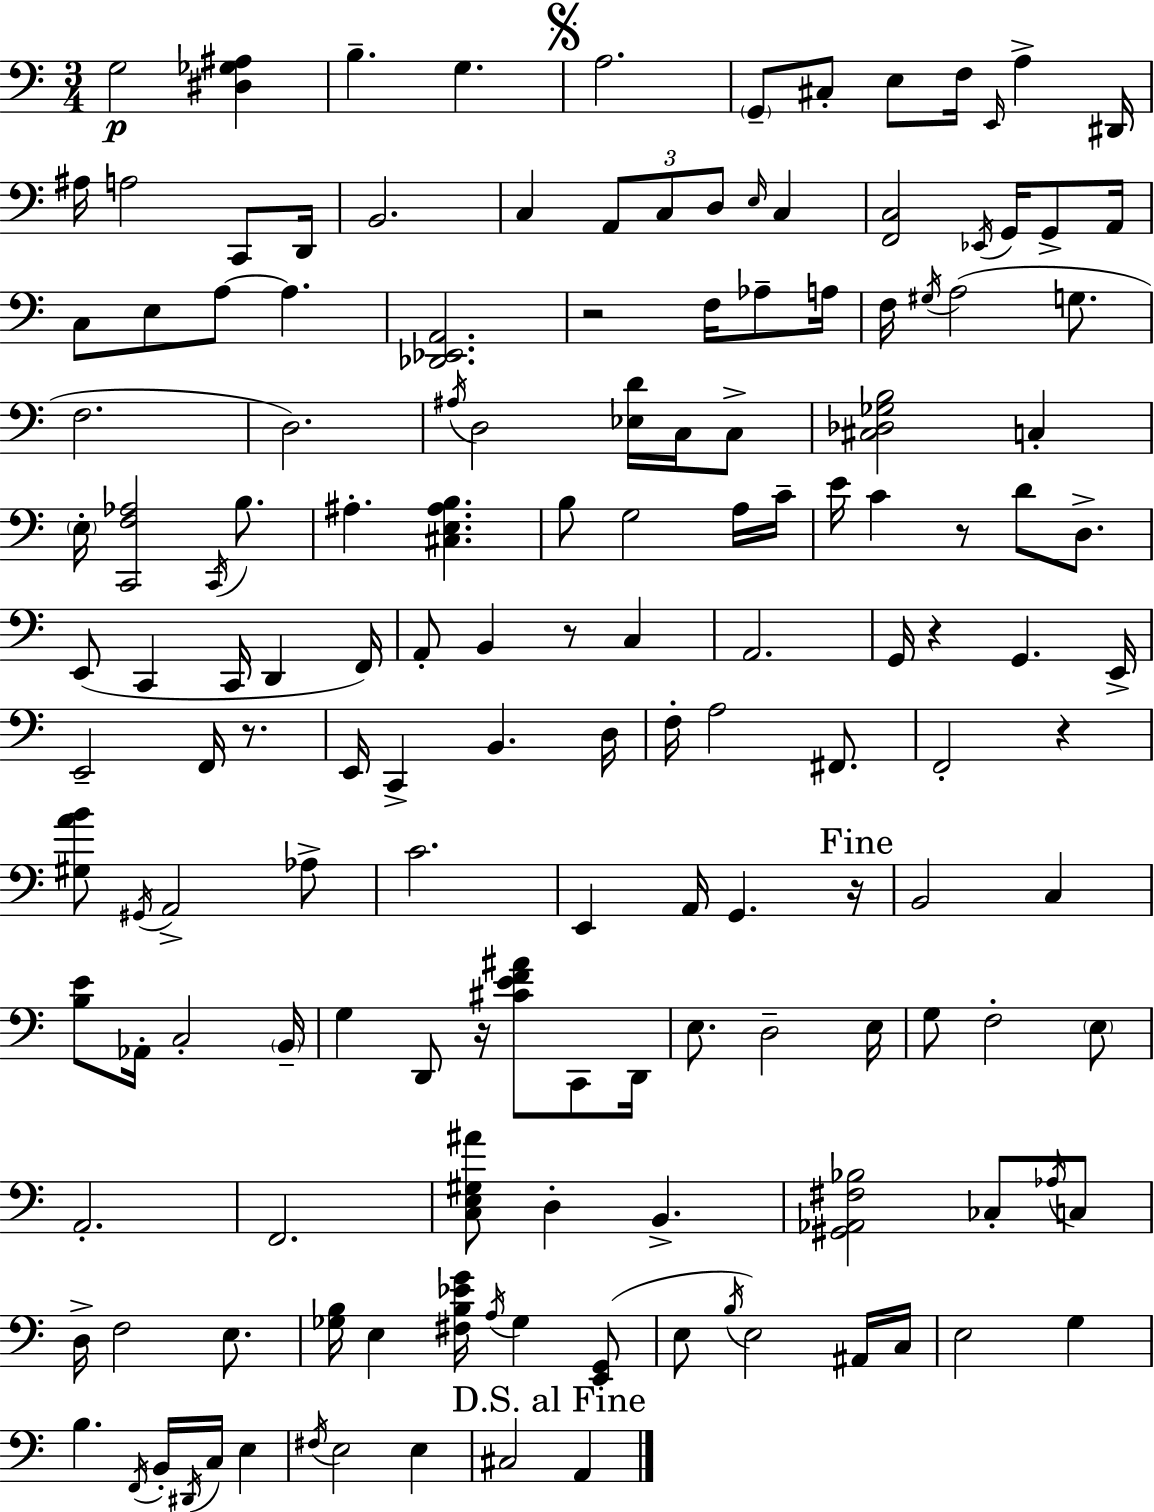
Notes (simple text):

G3/h [D#3,Gb3,A#3]/q B3/q. G3/q. A3/h. G2/e C#3/e E3/e F3/s {E2/s} A3/q D#2/s A#3/s A3/h C2/e D2/s B2/h. C3/q 3(A2/e C3/e D3/e) {E3/s} C3/q [F2,C3]/h {Eb2/s} G2/s G2/e A2/s C3/e E3/e A3/e A3/q. [Db2,Eb2,A2]/h. R/h F3/s Ab3/e A3/s F3/s {G#3/s} A3/h G3/e. F3/h. D3/h. {A#3/s} D3/h [Eb3,D4]/s C3/s C3/e [C#3,Db3,Gb3,B3]/h C3/q E3/s [C2,F3,Ab3]/h {C2/s} B3/e. A#3/q. [C#3,E3,A#3,B3]/q. B3/e G3/h A3/s C4/s E4/s C4/q R/e D4/e D3/e. E2/e C2/q C2/s D2/q F2/s A2/e B2/q R/e C3/q A2/h. G2/s R/q G2/q. E2/s E2/h F2/s R/e. E2/s C2/q B2/q. D3/s F3/s A3/h F#2/e. F2/h R/q [G#3,A4,B4]/e {G#2/s} A2/h Ab3/e C4/h. E2/q A2/s G2/q. R/s B2/h C3/q [B3,E4]/e Ab2/s C3/h B2/s G3/q D2/e R/s [C#4,E4,F4,A#4]/e C2/e D2/s E3/e. D3/h E3/s G3/e F3/h E3/e A2/h. F2/h. [C3,E3,G#3,A#4]/e D3/q B2/q. [G#2,Ab2,F#3,Bb3]/h Cb3/e {Ab3/s} C3/e D3/s F3/h E3/e. [Gb3,B3]/s E3/q [F#3,B3,Eb4,G4]/s {A3/s} Gb3/q [E2,G2]/e E3/e {B3/s} E3/h A#2/s C3/s E3/h G3/q B3/q. {F2/s} B2/s {D#2/s} C3/s E3/q {F#3/s} E3/h E3/q C#3/h A2/q